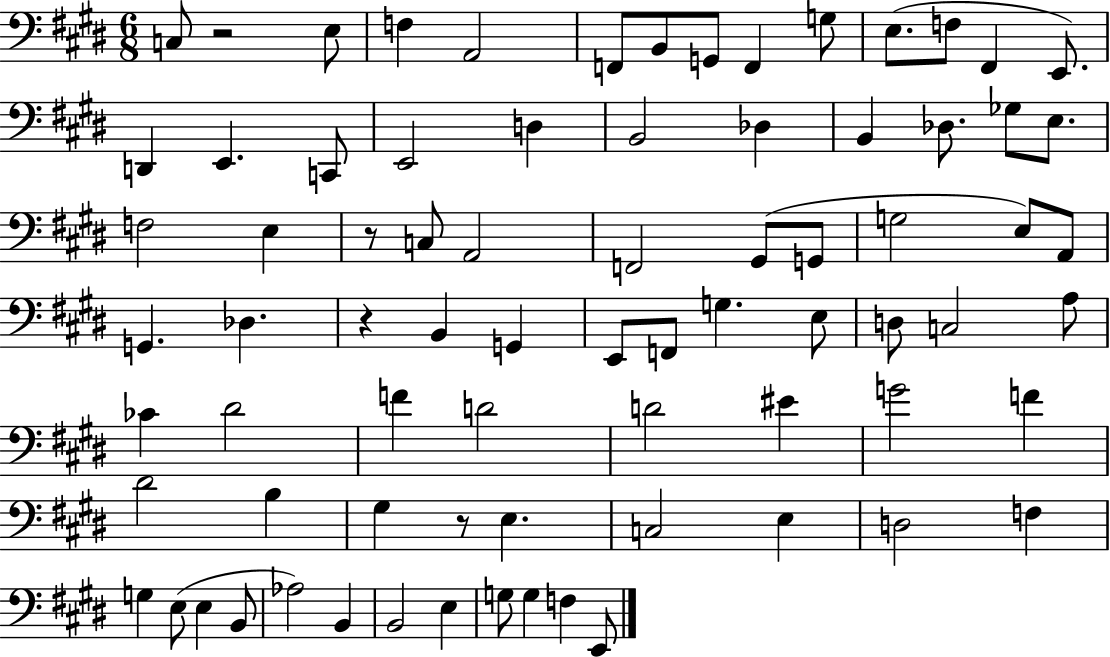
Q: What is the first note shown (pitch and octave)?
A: C3